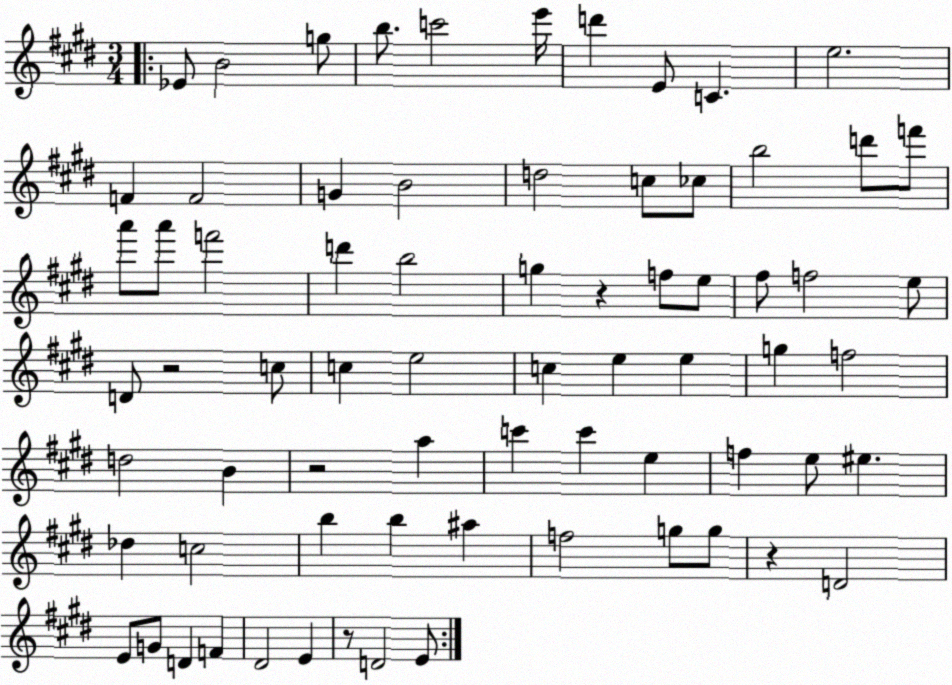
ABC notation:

X:1
T:
M:3/4
L:1/8
K:E
|: _E B4 =g | b3/2 =c'4 e'/2 | =d'2 E =C3 | e6 |
=F2 =F4 | =G2 B4 | =d4 =c _c | b4 =d' =f' |
a' a' =f'4 | =d'2 b4 | =g2 z2 =f e | f =f4 e |
=D z4 =c | =c2 e4 | =c2 e2 e2 | =g2 =f4 |
=d4 B2 | z4 a2 | =c'2 =c'2 e2 | =f2 e ^e3 |
_d2 =c4 | b2 b2 ^a2 | =f4 =g =g | z2 =D4 |
E =G =D2 =F2 | D4 E2 | z =D4 E :|